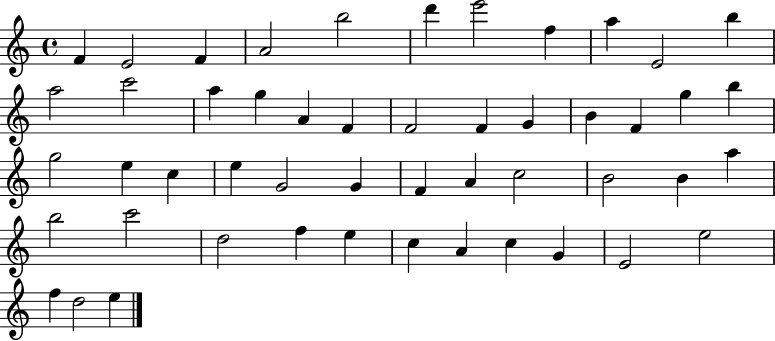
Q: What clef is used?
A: treble